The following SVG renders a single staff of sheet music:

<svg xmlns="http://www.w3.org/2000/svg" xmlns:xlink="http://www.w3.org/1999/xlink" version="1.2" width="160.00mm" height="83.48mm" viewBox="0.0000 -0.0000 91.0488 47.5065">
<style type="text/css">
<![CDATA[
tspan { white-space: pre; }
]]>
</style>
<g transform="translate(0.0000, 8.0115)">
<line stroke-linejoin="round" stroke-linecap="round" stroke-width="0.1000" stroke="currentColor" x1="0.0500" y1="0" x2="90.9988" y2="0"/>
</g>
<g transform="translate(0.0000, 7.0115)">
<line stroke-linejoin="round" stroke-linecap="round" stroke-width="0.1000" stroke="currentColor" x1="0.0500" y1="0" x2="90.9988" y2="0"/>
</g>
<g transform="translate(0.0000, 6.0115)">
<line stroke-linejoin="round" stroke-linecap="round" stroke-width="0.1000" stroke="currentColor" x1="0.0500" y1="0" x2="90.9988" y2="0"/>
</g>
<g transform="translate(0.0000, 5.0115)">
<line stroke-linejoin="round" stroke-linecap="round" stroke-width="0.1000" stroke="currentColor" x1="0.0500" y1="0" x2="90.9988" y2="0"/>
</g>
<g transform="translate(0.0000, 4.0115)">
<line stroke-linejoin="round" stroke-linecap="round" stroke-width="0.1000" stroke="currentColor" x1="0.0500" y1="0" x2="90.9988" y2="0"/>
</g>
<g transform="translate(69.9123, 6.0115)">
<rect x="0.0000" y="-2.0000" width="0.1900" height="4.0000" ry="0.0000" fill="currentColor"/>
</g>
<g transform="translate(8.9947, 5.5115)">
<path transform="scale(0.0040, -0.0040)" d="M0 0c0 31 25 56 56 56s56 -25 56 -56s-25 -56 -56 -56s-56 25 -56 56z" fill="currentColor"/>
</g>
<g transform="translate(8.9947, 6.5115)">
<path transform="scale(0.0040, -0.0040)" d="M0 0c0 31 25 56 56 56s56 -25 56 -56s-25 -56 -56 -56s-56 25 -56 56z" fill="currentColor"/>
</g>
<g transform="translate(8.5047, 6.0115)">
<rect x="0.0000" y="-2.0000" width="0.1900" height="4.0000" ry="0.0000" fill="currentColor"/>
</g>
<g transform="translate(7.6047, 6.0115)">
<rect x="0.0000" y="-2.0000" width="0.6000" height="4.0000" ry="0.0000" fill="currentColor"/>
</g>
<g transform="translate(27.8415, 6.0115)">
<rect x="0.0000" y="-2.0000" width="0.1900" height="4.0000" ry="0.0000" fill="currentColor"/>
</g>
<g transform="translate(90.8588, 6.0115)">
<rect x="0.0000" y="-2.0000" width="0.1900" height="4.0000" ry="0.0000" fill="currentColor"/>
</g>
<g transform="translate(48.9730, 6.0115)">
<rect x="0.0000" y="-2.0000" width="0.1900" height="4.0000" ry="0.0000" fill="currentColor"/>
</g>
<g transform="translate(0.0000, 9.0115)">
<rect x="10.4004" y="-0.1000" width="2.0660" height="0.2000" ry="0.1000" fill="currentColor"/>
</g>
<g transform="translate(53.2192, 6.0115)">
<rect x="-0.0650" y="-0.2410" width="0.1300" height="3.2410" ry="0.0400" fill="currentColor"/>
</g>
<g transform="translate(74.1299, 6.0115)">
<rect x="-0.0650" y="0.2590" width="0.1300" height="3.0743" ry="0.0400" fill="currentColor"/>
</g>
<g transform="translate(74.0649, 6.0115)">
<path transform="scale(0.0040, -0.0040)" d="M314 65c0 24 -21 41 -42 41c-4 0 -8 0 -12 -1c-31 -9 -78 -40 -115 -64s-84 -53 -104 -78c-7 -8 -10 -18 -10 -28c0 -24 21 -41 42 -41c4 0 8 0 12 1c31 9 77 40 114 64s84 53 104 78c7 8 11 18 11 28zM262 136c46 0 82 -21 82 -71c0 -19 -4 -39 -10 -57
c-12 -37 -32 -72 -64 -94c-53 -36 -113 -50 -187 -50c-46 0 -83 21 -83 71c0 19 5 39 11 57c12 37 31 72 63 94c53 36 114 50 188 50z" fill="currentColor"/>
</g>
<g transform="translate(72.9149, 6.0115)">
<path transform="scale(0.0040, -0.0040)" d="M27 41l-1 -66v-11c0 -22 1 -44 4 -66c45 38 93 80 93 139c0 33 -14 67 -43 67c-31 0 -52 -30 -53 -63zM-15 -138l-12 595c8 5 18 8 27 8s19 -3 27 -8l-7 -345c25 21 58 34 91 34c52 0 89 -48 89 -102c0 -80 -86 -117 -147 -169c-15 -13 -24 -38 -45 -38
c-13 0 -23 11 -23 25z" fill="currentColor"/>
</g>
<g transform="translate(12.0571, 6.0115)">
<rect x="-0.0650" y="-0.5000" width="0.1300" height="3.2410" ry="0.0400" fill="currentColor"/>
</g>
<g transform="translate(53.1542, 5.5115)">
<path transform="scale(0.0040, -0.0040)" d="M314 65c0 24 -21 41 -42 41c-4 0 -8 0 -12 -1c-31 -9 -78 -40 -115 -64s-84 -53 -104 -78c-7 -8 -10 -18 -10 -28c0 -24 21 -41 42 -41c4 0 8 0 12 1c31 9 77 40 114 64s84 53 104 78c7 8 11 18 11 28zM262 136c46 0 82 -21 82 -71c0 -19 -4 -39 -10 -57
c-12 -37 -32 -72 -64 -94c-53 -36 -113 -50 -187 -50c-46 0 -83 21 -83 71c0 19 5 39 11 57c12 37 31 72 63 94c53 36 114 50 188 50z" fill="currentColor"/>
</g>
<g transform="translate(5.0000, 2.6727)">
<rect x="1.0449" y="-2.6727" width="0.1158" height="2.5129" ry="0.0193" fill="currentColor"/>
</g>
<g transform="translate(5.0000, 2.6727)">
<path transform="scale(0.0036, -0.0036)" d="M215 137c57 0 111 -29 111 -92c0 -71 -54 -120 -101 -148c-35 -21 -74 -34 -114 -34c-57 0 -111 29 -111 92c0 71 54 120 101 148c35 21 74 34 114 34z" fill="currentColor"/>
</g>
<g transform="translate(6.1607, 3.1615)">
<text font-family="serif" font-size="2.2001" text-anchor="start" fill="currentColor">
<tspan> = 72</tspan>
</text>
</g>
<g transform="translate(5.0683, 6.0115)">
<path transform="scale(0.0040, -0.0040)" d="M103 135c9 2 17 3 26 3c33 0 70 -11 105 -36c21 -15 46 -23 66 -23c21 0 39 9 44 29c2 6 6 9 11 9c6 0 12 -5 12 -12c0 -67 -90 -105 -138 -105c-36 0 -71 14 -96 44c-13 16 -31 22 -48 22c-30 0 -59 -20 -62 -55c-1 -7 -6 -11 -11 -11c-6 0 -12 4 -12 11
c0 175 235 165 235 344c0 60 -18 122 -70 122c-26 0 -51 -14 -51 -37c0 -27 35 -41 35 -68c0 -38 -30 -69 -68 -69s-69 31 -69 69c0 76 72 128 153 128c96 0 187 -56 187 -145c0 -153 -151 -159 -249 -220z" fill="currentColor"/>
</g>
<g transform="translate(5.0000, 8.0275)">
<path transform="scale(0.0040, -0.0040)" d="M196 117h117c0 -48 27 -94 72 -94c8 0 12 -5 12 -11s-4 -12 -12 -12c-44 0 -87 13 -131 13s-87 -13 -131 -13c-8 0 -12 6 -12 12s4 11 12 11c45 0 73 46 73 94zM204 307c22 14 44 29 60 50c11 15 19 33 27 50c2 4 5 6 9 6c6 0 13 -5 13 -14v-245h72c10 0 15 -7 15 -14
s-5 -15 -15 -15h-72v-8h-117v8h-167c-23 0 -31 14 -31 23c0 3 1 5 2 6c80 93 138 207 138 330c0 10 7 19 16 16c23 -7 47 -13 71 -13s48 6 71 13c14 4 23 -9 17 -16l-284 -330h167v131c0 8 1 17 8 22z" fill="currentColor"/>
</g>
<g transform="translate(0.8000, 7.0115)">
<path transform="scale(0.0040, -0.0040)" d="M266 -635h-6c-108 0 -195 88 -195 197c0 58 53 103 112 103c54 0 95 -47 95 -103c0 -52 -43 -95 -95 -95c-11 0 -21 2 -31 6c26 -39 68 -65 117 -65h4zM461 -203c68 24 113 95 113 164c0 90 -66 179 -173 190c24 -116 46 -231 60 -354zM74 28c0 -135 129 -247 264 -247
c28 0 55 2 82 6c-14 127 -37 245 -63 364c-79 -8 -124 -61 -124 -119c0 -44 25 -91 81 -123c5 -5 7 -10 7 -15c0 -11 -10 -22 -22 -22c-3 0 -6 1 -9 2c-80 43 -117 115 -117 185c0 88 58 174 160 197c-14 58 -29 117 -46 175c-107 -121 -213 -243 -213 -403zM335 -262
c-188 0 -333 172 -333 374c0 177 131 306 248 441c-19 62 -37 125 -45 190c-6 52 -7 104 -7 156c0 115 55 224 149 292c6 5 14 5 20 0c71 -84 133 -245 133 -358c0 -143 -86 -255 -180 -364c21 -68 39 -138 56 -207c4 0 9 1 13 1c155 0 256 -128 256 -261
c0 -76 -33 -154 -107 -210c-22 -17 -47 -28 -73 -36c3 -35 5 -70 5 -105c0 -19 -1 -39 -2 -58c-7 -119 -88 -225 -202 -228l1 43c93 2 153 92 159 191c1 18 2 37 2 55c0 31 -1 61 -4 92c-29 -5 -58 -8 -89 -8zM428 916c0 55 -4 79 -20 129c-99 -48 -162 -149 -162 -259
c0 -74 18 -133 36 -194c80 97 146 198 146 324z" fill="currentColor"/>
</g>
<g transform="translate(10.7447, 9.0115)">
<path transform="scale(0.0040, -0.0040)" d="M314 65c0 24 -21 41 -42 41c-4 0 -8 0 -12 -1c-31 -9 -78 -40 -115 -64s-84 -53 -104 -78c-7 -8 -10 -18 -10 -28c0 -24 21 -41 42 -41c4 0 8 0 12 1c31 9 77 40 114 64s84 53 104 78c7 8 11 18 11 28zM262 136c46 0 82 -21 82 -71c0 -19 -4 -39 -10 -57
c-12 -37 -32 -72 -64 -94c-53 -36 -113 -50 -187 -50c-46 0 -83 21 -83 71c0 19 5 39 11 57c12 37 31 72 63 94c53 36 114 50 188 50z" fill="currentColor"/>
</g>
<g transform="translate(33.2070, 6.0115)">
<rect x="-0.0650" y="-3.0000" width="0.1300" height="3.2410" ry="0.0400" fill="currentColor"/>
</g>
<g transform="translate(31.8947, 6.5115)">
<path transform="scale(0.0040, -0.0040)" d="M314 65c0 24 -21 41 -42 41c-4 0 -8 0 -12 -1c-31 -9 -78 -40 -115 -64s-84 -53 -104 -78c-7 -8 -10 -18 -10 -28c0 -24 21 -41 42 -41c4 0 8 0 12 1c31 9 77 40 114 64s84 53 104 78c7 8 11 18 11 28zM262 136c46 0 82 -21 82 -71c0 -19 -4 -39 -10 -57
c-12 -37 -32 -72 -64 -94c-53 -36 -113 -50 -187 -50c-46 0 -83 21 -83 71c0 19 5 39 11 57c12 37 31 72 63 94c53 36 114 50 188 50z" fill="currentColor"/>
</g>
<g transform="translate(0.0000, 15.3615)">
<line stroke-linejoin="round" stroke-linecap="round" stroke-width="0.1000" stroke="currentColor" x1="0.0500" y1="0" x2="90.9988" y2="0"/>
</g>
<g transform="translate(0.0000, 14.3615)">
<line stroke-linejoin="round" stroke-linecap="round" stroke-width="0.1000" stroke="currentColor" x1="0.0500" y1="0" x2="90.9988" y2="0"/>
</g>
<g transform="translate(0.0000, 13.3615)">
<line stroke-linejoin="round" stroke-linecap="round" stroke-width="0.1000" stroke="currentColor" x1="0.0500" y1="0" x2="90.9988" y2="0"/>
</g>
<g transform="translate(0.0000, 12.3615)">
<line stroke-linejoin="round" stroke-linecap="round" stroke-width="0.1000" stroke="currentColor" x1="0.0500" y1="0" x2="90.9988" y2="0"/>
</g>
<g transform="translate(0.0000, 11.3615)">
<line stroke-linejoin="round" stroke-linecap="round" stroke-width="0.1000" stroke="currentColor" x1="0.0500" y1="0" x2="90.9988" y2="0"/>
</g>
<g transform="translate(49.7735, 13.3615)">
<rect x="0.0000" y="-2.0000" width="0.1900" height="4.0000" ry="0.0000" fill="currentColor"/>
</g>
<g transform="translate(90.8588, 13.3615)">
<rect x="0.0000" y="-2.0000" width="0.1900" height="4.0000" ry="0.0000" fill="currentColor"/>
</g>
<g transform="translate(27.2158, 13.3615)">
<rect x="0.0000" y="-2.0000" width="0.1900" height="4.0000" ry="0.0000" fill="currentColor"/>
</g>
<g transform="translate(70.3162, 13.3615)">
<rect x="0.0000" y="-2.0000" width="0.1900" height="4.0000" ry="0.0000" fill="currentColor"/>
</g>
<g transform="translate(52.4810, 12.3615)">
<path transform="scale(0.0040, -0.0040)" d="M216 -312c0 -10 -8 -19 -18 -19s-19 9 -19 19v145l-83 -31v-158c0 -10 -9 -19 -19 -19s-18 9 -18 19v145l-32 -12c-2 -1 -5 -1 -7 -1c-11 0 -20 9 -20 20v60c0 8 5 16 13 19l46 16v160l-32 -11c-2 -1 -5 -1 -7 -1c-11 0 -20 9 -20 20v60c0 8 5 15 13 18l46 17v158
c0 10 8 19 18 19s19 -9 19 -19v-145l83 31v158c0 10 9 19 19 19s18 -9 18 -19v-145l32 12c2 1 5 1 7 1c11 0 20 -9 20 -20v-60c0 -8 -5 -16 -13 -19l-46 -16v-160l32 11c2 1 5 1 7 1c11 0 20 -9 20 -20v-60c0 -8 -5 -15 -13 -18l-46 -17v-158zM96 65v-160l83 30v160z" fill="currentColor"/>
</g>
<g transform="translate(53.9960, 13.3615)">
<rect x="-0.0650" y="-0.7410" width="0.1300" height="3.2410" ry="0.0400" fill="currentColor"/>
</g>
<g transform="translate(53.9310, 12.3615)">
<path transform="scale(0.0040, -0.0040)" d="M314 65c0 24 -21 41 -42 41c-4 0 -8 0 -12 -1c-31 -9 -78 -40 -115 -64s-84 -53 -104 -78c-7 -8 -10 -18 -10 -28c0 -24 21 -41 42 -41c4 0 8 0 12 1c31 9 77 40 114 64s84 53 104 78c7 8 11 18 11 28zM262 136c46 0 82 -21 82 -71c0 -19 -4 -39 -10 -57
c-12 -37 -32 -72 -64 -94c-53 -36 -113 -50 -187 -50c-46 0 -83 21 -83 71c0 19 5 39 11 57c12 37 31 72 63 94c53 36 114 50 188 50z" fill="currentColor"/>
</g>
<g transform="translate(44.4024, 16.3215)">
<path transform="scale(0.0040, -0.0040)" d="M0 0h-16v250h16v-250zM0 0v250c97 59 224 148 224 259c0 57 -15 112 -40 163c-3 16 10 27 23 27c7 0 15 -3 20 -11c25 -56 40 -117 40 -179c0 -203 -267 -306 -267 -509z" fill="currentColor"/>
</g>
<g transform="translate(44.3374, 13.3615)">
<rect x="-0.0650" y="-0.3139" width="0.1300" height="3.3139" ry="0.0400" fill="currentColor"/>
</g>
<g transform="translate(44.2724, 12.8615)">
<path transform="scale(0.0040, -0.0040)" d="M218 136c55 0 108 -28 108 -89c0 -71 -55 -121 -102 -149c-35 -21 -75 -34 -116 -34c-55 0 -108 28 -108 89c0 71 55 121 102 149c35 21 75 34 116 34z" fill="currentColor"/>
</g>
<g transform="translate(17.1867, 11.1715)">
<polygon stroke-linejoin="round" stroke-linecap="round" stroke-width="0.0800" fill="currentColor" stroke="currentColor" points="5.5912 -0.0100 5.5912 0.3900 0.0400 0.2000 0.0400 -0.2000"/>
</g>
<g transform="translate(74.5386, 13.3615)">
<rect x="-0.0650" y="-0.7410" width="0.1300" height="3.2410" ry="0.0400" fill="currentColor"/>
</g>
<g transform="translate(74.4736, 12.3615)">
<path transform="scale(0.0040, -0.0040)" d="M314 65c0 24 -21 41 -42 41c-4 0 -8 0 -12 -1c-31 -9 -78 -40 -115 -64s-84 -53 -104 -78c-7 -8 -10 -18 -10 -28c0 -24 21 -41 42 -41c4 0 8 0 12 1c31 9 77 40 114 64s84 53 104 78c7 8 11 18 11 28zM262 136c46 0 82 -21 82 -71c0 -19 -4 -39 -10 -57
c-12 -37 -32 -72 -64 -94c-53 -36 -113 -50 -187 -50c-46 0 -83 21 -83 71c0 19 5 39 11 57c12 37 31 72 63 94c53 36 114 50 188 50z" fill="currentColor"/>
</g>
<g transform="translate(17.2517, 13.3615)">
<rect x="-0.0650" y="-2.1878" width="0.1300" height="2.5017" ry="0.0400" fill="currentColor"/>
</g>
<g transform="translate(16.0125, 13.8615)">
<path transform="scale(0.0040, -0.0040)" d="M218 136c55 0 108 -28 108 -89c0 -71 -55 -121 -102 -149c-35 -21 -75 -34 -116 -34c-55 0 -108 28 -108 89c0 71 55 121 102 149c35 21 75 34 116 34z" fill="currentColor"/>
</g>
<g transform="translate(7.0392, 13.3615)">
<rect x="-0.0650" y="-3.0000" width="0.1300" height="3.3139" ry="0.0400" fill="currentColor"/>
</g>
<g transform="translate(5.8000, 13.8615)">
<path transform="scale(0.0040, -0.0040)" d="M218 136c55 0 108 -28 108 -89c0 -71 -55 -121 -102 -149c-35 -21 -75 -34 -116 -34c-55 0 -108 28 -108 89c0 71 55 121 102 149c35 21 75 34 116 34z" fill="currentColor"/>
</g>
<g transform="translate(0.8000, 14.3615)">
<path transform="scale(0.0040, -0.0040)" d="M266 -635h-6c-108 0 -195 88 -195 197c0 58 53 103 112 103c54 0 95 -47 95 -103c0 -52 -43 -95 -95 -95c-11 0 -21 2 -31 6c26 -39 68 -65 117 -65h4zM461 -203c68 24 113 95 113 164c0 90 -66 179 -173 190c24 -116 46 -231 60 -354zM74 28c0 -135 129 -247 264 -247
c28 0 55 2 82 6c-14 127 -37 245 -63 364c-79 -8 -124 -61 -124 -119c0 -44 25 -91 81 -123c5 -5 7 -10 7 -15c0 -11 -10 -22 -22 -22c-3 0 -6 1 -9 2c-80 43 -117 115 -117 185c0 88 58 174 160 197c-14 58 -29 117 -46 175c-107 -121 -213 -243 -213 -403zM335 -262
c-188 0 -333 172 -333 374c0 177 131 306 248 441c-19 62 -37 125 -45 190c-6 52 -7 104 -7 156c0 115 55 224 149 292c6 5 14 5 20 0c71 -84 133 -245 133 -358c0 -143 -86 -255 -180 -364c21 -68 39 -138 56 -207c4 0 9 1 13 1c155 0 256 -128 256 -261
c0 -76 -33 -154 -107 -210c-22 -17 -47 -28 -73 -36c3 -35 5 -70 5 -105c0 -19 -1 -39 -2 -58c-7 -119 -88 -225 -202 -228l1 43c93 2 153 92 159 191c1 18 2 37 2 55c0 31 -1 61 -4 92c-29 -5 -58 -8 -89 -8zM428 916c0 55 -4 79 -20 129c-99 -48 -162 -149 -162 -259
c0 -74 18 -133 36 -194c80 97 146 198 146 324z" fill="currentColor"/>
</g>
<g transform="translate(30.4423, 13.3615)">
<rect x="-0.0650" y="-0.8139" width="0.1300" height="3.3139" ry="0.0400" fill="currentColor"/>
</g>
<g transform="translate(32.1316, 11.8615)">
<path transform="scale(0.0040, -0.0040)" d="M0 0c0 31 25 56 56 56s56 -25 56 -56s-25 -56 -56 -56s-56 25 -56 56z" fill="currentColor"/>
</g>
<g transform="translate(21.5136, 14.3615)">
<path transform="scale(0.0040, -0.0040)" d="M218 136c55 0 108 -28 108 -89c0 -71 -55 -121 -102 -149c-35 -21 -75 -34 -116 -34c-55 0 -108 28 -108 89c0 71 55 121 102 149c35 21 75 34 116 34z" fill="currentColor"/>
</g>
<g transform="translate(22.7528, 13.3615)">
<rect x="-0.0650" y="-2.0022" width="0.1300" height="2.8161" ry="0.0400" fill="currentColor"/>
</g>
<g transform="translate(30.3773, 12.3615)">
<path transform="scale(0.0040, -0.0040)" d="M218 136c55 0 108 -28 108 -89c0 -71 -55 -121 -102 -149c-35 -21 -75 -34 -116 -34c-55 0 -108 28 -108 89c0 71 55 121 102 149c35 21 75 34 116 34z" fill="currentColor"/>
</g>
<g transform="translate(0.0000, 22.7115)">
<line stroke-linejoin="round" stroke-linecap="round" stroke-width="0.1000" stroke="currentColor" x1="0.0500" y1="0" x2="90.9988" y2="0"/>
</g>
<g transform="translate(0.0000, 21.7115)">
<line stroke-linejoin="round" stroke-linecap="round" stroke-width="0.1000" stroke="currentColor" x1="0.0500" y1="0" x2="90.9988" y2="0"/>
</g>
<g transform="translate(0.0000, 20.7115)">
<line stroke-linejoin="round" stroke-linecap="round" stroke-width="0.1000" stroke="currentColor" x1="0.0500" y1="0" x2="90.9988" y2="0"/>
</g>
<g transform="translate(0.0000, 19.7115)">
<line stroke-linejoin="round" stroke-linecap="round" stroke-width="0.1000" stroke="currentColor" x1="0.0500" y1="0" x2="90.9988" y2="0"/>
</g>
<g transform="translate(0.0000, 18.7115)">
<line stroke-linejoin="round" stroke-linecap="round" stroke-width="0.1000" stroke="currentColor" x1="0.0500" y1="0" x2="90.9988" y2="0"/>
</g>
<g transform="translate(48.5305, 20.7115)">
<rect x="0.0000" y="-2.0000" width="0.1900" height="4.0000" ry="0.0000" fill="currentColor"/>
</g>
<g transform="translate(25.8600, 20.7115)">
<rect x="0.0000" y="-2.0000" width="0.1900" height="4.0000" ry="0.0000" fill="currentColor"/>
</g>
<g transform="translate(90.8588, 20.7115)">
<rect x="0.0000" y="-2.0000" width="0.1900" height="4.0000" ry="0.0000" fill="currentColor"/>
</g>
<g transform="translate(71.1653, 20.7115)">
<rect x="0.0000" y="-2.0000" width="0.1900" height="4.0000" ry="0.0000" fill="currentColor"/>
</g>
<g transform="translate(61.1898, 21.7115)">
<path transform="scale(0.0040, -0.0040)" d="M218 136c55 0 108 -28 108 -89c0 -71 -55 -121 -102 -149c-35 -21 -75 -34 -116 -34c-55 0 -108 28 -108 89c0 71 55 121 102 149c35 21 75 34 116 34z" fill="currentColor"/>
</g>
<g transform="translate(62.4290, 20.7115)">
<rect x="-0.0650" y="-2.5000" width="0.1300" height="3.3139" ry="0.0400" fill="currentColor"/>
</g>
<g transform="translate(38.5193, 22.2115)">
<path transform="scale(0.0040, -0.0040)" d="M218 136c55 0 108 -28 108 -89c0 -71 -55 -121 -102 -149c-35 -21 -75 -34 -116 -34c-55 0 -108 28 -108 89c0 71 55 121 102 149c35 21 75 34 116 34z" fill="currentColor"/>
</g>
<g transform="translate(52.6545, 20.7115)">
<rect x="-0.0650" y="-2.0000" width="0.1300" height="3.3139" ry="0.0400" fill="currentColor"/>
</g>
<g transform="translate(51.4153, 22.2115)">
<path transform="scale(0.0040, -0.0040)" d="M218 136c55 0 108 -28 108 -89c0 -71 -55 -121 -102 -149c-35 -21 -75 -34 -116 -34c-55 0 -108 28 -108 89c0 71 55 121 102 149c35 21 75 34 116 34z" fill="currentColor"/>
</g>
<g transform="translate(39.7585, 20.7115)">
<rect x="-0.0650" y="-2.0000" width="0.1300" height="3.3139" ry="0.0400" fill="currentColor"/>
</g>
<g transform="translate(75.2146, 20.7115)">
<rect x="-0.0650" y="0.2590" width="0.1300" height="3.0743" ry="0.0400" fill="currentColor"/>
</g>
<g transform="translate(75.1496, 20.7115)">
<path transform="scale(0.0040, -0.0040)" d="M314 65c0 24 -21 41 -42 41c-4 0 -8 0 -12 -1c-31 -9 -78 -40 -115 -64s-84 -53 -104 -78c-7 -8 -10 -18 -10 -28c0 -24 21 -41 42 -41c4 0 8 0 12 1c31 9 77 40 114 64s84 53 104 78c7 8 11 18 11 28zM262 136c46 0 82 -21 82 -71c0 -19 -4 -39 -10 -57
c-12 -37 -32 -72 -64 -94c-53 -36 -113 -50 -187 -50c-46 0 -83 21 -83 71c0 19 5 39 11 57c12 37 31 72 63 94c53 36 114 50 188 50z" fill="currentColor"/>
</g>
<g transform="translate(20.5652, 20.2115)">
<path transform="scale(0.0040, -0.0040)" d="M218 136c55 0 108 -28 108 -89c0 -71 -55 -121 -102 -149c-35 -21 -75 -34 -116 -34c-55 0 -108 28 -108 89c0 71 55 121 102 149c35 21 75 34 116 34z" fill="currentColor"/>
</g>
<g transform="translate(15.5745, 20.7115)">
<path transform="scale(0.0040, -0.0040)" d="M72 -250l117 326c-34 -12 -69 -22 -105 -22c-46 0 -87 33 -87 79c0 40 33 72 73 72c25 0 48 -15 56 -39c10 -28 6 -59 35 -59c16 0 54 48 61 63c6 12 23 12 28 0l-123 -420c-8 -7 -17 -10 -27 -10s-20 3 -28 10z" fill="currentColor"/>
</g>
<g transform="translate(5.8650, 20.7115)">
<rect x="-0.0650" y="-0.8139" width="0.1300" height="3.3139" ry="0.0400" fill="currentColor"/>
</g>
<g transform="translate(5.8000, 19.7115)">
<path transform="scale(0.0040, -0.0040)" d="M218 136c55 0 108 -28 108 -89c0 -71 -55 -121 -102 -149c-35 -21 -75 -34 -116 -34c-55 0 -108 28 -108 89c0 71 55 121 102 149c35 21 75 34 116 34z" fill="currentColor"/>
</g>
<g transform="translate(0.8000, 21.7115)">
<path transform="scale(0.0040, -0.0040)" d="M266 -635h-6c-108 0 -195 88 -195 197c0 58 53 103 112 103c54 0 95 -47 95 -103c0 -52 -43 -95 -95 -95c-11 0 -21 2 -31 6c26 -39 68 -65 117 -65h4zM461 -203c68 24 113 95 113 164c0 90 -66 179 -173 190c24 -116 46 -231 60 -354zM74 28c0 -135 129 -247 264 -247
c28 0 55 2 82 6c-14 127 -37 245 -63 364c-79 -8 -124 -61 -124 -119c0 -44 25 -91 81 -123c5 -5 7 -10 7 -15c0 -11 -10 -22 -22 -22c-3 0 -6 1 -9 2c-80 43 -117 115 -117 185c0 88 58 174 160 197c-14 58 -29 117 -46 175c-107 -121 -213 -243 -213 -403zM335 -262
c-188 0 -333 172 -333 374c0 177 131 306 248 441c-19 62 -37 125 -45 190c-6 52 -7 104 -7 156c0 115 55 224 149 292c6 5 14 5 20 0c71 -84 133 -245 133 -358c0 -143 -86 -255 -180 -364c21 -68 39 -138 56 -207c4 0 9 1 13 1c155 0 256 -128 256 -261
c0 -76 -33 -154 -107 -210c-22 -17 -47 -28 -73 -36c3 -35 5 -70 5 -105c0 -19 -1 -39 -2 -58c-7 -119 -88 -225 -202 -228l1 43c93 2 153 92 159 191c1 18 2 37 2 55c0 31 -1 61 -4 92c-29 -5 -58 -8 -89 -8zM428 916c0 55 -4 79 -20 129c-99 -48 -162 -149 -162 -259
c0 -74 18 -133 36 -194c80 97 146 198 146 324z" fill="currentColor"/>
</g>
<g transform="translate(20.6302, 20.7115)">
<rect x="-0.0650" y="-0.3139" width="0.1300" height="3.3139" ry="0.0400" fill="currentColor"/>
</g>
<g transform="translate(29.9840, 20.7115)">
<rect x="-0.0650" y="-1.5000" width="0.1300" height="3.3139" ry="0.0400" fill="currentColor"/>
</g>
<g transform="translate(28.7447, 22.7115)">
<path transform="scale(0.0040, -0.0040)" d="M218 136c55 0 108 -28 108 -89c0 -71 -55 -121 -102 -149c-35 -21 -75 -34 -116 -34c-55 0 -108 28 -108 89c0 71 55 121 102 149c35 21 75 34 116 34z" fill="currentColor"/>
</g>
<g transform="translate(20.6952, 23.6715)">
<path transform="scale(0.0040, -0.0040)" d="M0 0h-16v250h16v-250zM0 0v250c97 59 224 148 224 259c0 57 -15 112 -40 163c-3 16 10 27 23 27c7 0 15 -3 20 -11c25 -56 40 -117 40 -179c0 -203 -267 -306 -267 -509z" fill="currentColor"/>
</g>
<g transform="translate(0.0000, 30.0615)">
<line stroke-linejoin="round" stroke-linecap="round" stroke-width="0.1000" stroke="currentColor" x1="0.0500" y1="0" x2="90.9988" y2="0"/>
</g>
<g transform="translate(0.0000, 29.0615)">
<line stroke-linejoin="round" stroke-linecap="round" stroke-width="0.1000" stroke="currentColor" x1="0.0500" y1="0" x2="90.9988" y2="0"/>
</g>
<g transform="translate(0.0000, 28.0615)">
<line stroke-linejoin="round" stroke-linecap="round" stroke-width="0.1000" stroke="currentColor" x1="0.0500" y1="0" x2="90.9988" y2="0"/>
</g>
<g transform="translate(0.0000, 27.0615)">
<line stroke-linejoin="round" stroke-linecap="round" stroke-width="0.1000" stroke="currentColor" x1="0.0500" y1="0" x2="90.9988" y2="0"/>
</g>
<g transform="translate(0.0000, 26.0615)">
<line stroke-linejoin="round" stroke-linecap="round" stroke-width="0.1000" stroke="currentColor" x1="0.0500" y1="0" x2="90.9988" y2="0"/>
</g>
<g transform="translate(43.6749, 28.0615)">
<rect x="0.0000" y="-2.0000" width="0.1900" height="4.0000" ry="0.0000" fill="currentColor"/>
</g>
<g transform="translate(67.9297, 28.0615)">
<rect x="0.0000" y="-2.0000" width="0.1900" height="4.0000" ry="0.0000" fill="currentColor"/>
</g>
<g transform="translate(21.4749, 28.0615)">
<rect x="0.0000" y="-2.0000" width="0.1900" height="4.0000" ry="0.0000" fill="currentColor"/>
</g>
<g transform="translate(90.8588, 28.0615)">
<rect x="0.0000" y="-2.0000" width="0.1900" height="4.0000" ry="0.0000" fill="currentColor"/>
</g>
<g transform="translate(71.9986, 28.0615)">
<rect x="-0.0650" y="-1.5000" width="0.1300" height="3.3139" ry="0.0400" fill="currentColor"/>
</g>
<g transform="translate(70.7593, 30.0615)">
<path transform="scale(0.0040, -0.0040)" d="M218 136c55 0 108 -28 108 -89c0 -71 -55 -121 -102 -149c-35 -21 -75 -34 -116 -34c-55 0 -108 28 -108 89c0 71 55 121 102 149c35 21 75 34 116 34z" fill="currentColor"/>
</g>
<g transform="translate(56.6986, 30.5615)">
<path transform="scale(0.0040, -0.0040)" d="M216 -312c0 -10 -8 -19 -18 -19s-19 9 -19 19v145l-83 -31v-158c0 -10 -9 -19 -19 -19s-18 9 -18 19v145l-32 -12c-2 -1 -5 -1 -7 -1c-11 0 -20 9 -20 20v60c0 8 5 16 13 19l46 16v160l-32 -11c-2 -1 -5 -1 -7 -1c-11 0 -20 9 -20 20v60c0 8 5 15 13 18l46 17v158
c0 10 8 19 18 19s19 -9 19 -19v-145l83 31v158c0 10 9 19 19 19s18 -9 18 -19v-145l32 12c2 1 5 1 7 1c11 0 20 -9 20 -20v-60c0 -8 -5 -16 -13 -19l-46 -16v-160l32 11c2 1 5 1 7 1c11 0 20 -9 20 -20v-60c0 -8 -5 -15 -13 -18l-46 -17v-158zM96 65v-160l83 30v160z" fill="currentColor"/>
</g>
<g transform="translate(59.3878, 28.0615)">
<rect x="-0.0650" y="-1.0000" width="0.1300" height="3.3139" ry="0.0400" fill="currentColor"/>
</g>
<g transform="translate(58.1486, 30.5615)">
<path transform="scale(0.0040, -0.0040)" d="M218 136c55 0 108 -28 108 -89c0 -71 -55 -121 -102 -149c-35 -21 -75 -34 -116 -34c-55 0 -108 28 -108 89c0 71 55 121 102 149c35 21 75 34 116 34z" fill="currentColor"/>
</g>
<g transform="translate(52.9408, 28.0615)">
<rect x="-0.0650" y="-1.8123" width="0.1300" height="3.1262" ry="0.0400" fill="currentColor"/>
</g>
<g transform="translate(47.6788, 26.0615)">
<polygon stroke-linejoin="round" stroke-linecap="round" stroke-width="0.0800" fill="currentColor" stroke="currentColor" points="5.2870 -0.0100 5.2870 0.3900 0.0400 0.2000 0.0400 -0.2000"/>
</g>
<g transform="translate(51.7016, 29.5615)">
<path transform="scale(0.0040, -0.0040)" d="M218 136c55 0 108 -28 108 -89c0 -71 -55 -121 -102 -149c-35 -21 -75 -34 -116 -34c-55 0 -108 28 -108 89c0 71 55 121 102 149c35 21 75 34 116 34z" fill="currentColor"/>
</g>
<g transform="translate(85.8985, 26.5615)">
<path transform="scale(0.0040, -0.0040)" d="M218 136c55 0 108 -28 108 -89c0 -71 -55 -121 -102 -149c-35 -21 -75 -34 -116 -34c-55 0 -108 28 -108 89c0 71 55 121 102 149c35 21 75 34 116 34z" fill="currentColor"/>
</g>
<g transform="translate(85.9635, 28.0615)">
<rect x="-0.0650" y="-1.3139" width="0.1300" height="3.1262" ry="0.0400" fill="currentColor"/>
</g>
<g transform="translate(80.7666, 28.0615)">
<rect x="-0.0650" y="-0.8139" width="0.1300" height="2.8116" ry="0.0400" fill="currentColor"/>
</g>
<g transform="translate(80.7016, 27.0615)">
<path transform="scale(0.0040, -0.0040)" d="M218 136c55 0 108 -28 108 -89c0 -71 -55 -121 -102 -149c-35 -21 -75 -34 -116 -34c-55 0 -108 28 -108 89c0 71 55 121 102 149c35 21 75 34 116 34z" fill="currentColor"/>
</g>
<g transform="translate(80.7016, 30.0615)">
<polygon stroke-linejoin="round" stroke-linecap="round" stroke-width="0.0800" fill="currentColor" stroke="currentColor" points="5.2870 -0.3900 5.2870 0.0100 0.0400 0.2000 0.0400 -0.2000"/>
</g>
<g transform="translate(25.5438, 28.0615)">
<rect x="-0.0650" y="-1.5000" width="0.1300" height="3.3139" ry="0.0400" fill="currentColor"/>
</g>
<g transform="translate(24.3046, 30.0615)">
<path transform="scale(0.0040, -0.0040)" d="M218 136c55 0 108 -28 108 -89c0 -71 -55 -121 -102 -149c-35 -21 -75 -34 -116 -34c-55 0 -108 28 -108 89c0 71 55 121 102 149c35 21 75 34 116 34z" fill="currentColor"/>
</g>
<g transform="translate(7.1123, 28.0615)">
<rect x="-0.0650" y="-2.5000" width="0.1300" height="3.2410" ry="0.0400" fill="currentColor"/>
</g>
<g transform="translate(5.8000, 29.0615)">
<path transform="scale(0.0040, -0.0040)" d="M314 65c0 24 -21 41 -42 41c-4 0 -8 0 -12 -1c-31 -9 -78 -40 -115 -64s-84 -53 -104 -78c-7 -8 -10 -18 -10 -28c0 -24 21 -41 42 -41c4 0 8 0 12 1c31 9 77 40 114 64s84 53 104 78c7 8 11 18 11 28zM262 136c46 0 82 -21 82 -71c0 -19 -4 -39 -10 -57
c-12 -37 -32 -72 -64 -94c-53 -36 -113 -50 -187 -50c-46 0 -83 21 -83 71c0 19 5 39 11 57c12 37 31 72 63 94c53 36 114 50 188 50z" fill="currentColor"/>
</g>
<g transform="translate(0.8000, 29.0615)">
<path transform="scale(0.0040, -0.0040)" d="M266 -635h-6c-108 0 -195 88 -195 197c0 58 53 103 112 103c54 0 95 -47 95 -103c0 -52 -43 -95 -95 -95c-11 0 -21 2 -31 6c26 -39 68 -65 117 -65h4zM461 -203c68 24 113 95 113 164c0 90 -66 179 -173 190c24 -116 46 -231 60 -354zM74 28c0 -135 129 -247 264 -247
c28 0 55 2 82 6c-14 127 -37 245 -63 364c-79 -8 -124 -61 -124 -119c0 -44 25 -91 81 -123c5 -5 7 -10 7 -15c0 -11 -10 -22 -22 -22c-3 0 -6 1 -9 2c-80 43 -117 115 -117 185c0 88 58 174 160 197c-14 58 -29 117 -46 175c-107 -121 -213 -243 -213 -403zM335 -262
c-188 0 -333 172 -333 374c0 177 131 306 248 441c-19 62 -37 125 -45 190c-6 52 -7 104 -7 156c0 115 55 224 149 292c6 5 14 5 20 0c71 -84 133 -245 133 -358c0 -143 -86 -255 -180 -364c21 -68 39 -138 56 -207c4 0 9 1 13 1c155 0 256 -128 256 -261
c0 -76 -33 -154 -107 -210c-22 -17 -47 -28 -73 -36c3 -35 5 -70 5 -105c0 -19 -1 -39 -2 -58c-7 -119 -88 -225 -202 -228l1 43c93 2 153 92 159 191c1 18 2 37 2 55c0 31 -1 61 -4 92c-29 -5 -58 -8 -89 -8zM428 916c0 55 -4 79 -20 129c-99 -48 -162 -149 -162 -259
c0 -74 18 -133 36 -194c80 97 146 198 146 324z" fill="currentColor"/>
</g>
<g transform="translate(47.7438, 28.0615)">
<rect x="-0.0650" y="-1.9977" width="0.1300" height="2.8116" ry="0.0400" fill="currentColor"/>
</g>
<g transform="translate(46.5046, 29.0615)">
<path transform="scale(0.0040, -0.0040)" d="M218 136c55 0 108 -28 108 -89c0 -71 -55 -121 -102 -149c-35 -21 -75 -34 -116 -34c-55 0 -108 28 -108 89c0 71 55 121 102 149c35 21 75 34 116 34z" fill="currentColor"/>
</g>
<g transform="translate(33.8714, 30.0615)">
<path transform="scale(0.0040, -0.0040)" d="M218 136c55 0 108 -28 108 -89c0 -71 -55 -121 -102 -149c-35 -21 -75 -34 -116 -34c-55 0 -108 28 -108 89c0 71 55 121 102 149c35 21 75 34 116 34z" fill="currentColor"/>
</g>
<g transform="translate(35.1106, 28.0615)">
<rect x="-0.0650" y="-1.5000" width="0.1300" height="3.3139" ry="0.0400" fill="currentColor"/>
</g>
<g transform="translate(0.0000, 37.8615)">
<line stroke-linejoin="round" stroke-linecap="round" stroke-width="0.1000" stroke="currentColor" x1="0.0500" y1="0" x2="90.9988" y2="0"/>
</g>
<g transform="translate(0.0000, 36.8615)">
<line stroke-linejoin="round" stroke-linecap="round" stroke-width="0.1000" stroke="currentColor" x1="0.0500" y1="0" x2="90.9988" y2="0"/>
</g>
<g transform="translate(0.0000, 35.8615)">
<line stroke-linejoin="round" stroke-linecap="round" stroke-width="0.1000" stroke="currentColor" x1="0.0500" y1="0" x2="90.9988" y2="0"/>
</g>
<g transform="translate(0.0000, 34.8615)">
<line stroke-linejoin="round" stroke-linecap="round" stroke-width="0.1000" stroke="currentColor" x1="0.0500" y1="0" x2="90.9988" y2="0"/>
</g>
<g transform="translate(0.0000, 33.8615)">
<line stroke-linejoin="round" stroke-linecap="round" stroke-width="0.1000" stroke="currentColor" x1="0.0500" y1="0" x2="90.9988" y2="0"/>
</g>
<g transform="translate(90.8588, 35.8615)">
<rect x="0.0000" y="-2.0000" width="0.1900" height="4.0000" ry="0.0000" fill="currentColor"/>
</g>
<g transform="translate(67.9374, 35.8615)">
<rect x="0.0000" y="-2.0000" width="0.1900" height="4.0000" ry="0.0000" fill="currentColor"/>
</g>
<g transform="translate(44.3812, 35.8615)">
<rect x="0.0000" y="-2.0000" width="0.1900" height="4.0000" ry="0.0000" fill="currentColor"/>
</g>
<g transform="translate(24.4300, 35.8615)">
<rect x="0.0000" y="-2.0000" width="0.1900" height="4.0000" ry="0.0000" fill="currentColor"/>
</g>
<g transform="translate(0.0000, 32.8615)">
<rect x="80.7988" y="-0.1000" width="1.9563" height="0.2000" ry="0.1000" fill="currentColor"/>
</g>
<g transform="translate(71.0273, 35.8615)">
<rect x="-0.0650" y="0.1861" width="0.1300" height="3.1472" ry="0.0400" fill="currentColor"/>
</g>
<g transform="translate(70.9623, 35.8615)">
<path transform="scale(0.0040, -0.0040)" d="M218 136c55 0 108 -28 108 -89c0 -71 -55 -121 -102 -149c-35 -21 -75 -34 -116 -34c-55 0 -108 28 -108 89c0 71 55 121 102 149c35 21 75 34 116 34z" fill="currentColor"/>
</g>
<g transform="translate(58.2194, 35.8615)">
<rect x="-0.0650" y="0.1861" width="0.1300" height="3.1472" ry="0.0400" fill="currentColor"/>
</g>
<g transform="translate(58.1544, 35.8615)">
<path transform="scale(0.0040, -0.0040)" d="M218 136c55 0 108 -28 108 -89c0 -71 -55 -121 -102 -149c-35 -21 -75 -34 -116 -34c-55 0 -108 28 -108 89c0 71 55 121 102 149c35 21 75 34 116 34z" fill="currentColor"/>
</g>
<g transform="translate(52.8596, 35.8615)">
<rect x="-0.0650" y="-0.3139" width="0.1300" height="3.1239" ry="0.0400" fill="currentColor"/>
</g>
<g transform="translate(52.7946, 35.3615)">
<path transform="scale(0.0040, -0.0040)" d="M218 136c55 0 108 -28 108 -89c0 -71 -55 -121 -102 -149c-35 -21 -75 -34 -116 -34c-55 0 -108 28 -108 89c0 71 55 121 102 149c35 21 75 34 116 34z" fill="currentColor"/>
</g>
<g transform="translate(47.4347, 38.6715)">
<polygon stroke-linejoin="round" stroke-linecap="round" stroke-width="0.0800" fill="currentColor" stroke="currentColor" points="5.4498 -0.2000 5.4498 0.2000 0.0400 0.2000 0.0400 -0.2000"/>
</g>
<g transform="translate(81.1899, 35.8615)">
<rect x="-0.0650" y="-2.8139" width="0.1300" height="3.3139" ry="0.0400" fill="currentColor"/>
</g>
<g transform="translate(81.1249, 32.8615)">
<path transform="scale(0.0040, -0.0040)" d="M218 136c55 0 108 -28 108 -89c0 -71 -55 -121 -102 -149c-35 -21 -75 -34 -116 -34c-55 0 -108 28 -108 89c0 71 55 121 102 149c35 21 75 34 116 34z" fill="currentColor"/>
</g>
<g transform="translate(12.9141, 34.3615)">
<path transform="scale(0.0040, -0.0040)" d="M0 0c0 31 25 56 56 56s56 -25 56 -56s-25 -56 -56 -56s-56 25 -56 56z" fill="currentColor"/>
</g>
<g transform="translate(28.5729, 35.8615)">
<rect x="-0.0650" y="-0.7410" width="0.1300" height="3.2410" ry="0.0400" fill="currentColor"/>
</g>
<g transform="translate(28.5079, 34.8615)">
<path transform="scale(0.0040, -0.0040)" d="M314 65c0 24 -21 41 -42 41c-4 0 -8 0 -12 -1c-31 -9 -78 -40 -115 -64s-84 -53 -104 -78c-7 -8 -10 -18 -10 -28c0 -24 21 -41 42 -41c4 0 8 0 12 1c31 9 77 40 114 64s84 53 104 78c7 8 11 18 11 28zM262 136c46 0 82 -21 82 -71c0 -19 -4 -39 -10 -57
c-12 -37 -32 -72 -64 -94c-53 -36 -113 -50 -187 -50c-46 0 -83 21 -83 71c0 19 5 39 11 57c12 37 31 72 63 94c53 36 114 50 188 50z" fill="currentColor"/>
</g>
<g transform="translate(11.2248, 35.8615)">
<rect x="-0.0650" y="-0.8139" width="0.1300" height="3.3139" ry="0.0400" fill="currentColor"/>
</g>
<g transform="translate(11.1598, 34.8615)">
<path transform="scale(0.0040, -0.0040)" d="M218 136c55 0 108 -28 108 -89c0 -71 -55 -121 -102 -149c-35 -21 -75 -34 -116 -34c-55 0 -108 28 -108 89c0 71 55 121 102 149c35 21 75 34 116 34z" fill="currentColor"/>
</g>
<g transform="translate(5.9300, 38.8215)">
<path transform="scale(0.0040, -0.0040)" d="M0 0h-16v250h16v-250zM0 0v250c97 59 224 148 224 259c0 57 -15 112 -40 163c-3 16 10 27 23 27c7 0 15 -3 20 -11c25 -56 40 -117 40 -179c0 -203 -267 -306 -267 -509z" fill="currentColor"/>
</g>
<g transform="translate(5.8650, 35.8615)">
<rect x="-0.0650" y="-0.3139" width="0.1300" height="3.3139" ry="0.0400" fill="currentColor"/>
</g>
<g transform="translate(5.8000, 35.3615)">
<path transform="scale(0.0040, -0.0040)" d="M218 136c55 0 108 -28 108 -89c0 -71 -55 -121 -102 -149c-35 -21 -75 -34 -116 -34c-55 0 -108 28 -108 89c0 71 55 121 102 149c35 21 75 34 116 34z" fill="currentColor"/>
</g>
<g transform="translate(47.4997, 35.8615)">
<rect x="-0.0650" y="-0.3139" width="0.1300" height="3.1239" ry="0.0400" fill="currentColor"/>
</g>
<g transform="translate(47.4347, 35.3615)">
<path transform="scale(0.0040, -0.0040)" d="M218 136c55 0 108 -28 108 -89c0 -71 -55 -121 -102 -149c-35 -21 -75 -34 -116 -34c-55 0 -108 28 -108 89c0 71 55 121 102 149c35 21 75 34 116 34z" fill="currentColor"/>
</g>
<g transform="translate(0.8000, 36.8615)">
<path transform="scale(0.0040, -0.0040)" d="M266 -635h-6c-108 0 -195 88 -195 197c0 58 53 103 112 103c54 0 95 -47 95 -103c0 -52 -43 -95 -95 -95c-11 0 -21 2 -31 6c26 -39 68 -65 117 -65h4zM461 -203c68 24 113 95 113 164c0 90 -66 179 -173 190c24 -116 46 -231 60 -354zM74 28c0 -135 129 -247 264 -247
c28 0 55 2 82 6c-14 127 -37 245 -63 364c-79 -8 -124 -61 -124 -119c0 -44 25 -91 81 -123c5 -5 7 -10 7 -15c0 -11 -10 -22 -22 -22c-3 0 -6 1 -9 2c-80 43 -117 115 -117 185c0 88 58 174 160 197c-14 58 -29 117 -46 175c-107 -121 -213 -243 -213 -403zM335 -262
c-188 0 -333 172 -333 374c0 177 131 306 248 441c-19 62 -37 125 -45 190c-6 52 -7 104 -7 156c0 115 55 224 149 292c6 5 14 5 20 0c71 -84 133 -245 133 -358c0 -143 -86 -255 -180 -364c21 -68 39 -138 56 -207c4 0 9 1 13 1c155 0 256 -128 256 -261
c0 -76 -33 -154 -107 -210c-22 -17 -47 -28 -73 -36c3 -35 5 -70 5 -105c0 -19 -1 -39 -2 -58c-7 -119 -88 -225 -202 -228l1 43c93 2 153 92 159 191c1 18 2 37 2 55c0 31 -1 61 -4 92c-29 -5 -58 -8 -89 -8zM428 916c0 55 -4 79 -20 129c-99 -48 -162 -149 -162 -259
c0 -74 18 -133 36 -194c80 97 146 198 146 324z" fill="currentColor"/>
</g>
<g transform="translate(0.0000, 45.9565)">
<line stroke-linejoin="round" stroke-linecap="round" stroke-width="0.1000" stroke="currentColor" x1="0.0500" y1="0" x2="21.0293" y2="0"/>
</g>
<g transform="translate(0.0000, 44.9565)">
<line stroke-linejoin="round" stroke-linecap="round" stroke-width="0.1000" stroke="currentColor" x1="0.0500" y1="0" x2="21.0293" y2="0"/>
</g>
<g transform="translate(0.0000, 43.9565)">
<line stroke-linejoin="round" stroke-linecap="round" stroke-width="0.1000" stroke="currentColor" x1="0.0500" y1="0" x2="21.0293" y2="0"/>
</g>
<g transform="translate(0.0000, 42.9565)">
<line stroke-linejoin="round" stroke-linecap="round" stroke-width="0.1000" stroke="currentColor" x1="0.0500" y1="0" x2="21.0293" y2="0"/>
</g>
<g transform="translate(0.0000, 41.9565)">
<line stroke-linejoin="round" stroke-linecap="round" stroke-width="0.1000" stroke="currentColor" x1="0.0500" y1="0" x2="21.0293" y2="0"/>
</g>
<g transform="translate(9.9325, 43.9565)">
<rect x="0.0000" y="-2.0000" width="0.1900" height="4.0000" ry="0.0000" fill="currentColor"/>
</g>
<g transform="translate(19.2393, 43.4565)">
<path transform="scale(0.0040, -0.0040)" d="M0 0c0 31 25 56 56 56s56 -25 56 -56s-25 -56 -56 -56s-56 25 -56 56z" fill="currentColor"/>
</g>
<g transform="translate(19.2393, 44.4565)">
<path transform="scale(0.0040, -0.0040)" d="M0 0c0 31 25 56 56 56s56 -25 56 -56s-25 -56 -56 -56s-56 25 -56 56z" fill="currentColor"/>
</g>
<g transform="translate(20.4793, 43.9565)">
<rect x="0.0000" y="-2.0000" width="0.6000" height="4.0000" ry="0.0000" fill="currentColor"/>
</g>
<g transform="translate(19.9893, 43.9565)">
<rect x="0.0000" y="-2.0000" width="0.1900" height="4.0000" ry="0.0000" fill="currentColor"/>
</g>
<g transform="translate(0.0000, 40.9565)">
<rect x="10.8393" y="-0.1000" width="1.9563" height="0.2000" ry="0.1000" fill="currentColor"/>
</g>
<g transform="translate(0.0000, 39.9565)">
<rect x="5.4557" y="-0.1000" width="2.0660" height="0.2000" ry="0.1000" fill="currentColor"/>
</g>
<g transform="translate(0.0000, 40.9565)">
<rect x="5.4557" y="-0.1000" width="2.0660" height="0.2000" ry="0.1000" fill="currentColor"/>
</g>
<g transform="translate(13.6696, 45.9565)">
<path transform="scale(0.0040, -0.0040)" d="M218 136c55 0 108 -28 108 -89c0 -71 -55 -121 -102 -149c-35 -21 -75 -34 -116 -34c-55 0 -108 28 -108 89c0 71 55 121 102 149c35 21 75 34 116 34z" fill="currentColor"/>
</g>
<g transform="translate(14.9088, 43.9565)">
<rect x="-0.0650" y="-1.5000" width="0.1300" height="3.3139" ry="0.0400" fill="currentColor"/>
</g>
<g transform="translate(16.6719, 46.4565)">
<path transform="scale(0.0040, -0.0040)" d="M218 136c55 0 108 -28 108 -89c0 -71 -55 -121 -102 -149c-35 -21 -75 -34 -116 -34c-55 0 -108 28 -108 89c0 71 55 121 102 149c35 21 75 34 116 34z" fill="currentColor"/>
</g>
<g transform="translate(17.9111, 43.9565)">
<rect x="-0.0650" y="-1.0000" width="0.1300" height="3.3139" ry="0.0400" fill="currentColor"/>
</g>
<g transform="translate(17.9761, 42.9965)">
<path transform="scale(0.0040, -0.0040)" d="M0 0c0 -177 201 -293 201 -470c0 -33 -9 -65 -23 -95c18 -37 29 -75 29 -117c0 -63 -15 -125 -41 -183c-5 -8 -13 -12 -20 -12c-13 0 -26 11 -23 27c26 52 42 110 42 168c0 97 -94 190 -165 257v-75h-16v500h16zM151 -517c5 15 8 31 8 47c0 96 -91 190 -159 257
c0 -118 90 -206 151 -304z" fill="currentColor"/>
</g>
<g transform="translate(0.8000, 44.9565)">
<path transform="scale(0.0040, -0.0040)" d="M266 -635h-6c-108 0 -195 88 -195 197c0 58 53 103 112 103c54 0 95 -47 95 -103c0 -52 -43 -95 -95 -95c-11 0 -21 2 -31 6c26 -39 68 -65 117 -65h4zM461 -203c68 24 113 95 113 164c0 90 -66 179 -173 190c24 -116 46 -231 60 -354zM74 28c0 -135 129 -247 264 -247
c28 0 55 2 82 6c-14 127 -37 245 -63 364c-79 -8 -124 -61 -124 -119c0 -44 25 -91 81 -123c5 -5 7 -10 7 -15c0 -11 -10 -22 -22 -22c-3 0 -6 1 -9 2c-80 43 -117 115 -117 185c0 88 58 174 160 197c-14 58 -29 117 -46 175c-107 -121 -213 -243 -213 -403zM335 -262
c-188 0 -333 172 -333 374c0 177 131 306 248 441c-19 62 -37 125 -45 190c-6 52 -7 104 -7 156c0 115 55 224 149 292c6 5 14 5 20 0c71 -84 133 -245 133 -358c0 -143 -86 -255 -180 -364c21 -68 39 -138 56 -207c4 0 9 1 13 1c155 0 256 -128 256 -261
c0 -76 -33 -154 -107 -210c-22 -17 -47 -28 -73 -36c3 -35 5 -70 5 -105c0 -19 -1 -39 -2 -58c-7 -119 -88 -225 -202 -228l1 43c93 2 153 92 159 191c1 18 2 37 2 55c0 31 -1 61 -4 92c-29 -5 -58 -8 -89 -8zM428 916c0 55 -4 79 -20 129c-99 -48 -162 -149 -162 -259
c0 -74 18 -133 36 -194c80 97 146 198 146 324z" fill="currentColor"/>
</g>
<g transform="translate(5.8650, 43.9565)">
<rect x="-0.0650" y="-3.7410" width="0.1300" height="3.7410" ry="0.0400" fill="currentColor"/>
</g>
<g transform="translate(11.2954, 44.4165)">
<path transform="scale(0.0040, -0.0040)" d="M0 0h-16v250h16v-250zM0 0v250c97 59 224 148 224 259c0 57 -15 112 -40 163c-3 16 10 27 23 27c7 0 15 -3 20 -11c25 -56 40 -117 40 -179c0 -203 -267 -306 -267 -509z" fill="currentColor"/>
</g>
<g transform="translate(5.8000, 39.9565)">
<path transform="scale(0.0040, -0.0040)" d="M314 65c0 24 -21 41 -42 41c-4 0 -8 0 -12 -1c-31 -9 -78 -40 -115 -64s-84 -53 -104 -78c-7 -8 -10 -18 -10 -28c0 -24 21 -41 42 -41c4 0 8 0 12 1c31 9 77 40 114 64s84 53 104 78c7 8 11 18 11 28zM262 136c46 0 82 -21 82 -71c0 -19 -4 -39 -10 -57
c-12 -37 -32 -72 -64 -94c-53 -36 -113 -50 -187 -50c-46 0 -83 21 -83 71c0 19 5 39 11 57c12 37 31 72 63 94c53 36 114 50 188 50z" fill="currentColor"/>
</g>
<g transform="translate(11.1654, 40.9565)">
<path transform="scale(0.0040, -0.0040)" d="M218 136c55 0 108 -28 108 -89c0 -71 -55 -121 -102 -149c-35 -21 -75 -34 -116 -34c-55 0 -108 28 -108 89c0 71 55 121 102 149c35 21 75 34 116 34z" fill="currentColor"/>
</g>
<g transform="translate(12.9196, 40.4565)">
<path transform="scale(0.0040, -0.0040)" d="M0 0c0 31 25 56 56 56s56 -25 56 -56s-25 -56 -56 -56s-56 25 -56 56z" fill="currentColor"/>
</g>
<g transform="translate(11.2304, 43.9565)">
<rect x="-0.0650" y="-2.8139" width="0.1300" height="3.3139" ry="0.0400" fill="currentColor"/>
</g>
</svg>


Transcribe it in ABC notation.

X:1
T:
M:2/4
L:1/8
Q:1/4=72
K:C
|: C4 | A4 | c4 | _B4 |
A2 A G | d3 c | ^d4 | d4 |
d2 z c | E2 F2 | F2 G2 | B4 |
G4 | E2 E2 | G F ^D2 | E2 d e |
c d3 | d4 | c c B2 | B2 a2 |
c'4 | a3/2 E2 D/2 :|